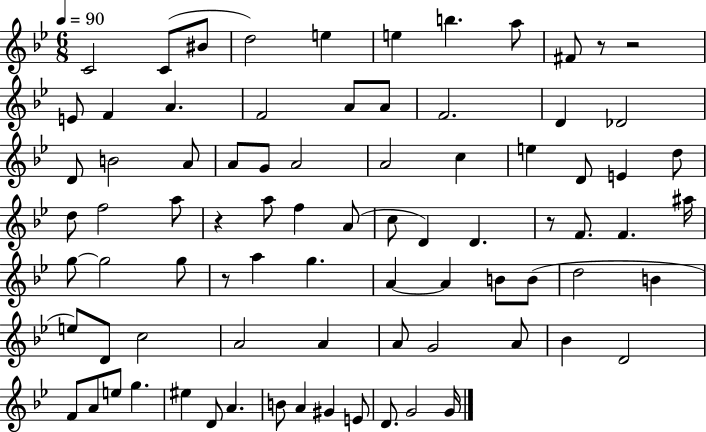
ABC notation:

X:1
T:
M:6/8
L:1/8
Q:1/4=90
K:Bb
C4 (C ^B | d4) =e2 | =e2 =b3 a | ^F z z4 |
=E F2 A3 | F4 A A | F6 | D2 _D4 |
D =B4 A | A G A4 | A4 c2 | =e2 D =E2 d |
d f4 a | z2 a f2 (A | c D2) D3 | z F3/2 F3 ^a/2 |
g- g4 g | z a2 g3 | A2- A2 =B (=B | d4 =B2 |
=e) D c4 | A4 A2 | A G4 A | B2 D4 |
F A =e g3 | ^e2 D A3 | =B A2 ^G2 =E | D3/2 G4 G/2 |]